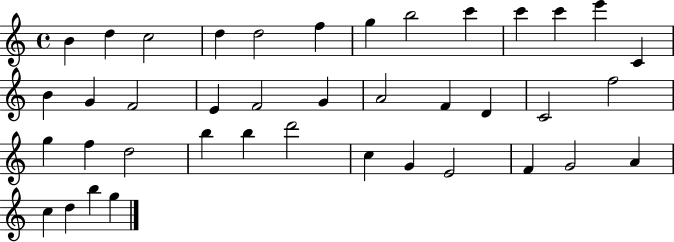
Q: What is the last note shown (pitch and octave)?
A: G5